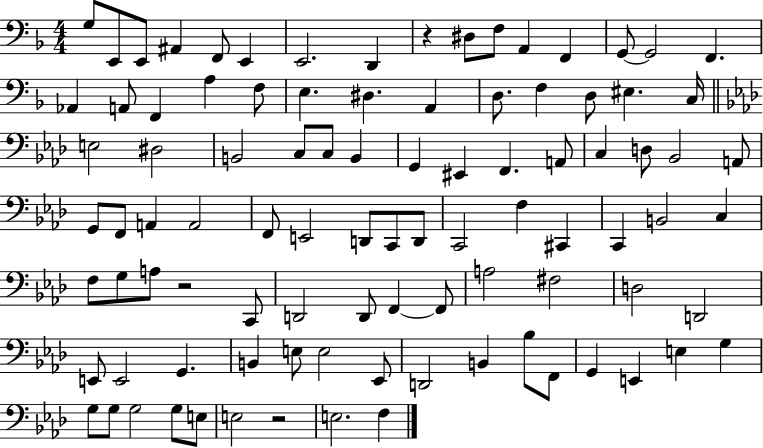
{
  \clef bass
  \numericTimeSignature
  \time 4/4
  \key f \major
  g8 e,8 e,8 ais,4 f,8 e,4 | e,2. d,4 | r4 dis8 f8 a,4 f,4 | g,8~ g,2 f,4. | \break aes,4 a,8 f,4 a4 f8 | e4. dis4. a,4 | d8. f4 d8 eis4. c16 | \bar "||" \break \key aes \major e2 dis2 | b,2 c8 c8 b,4 | g,4 eis,4 f,4. a,8 | c4 d8 bes,2 a,8 | \break g,8 f,8 a,4 a,2 | f,8 e,2 d,8 c,8 d,8 | c,2 f4 cis,4 | c,4 b,2 c4 | \break f8 g8 a8 r2 c,8 | d,2 d,8 f,4~ f,8 | a2 fis2 | d2 d,2 | \break e,8 e,2 g,4. | b,4 e8 e2 ees,8 | d,2 b,4 bes8 f,8 | g,4 e,4 e4 g4 | \break g8 g8 g2 g8 e8 | e2 r2 | e2. f4 | \bar "|."
}